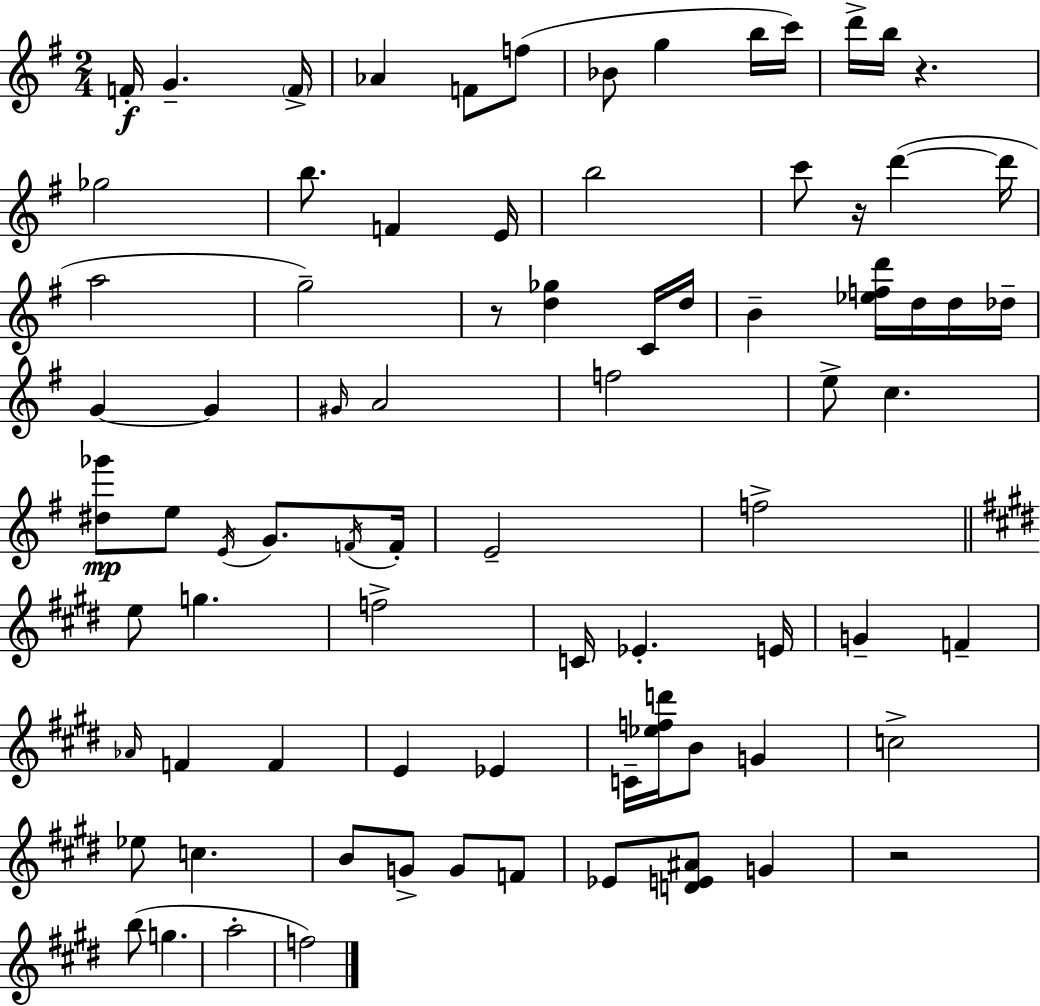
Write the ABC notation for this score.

X:1
T:
M:2/4
L:1/8
K:G
!f!.=F/2 !tenuto!G3 !accent!=F/2 | _A2 =F (=f | _B g2 =b/2 c'/2) | !accent!d'/2 b/2 z3 |
_g4 | b3/2 =F2 E/2 | b4 | c' z/2 (d'2- d'/2 |
a4 | !tenuto!g4) | z [d_g]2 C/2 d/2 | !tenuto!B2 [_e=fd']/2 d/2 d/2 !tenuto!_d/2 |
G2- G2 | {^G/2} A4 | =f4 | !accent!e c3 |
!mp![^d_g'] e {/E/2} =G3/2 {/=F/2} .=F/2 | !tenuto!E4 | !accent!=f4 ||
K:E
e =g3 | !accent!=f4 | =C/2 ._E3 =E/2 | !tenuto!=G2 !tenuto!=F2 |
{_A/2} =F2 =F2 | E2 _E2 | !tenuto!=C/2 [_e=f=d']/2 B =G2 | !accent!=c4 |
_e =c3 | B !accent!=G =G =F | _E [=D=E^A] =G2 | z4 |
(b =g3 | .a4 | =f4) |]